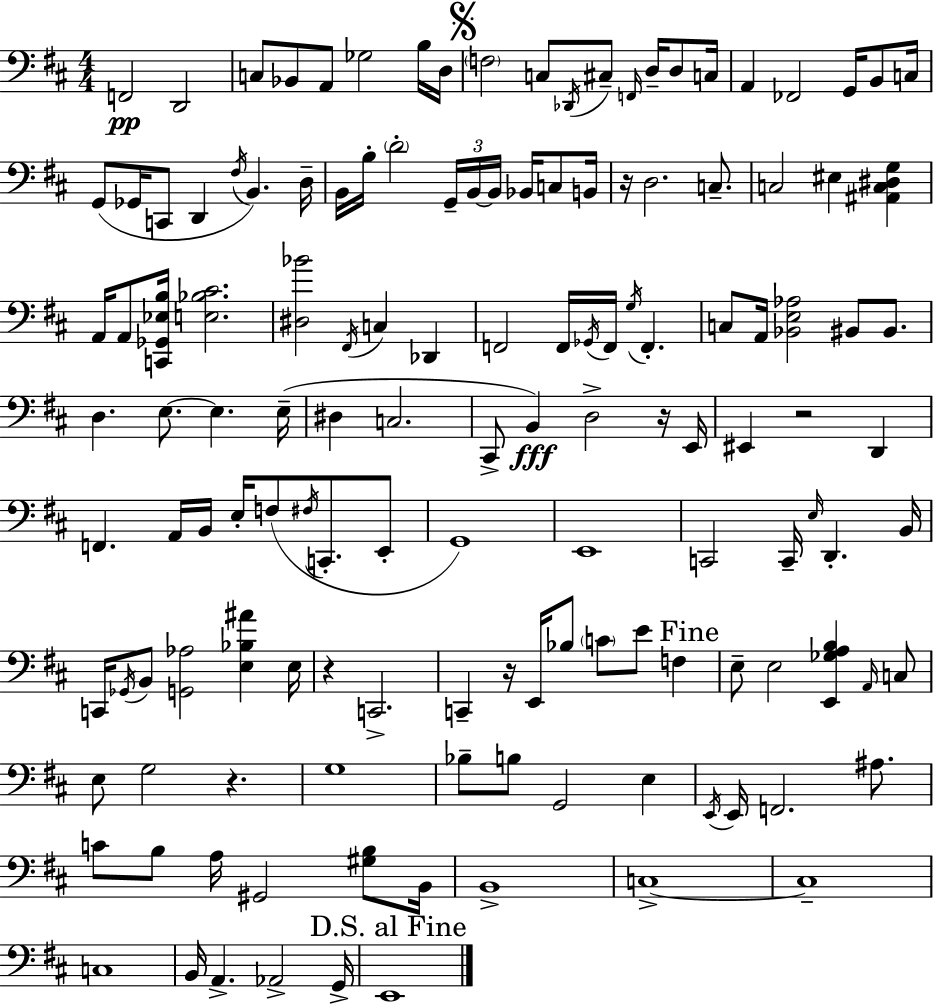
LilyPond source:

{
  \clef bass
  \numericTimeSignature
  \time 4/4
  \key d \major
  f,2\pp d,2 | c8 bes,8 a,8 ges2 b16 d16 | \mark \markup { \musicglyph "scripts.segno" } \parenthesize f2 c8 \acciaccatura { des,16 } cis8-- \grace { f,16 } d16-- d8 c16 | a,4 fes,2 g,16 b,8 c16 | \break g,8( ges,16 c,8 d,4 \acciaccatura { fis16 }) b,4. d16-- | b,16 b16-. \parenthesize d'2-. \tuplet 3/2 { g,16-- b,16~ b,16 } bes,16 c8 b,16 | r16 d2. c8.-- | c2 eis4 <ais, c dis g>4 | \break a,16 a,8 <c, ges, ees b>16 <e bes cis'>2. | <dis bes'>2 \acciaccatura { fis,16 } c4 des,4 | f,2 f,16 \acciaccatura { ges,16 } f,16 \acciaccatura { g16 } f,4.-. | c8 a,16 <bes, e aes>2 bis,8 bis,8. | \break d4. e8.~ e4. e16--( | dis4 c2. | cis,8-> b,4\fff) d2-> r16 e,16 | eis,4 r2 d,4 | \break f,4. a,16 b,16 e16-. f8( \acciaccatura { fis16 } c,8.-. e,8-. | g,1) | e,1 | c,2 c,16-- \grace { e16 } d,4.-. b,16 | \break c,16 \acciaccatura { ges,16 } b,8 <g, aes>2 <e bes ais'>4 e16 | r4 c,2.-> | c,4-- r16 e,16 bes8 \parenthesize c'8 e'8 f4 | \once \override Score.RehearsalMark.break-visibility = #begin-of-line-invisible \once \override Score.RehearsalMark.self-alignment-X = #RIGHT \mark "Fine" e8-- e2 <e, ges a b>4 \grace { a,16 } c8 | \break e8 g2 r4. | g1 | bes8-- b8 g,2 e4 | \acciaccatura { e,16 } e,16 f,2. ais8. | \break c'8 b8 a16 gis,2 <gis b>8 b,16 | b,1-> | c1->~ | c1-- | \break c1 | b,16 a,4.-> aes,2-> g,16-> | e,1 | \once \override Score.RehearsalMark.break-visibility = #begin-of-line-invisible \once \override Score.RehearsalMark.self-alignment-X = #RIGHT \mark "D.S. al Fine" \bar "|."
}